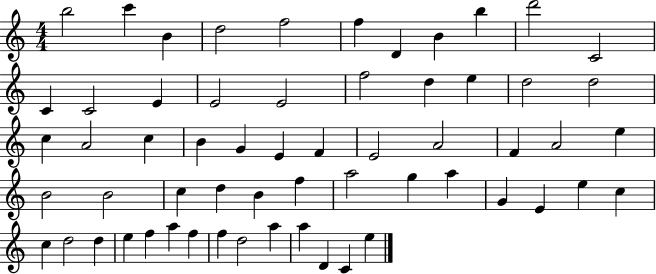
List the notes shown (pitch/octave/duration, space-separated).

B5/h C6/q B4/q D5/h F5/h F5/q D4/q B4/q B5/q D6/h C4/h C4/q C4/h E4/q E4/h E4/h F5/h D5/q E5/q D5/h D5/h C5/q A4/h C5/q B4/q G4/q E4/q F4/q E4/h A4/h F4/q A4/h E5/q B4/h B4/h C5/q D5/q B4/q F5/q A5/h G5/q A5/q G4/q E4/q E5/q C5/q C5/q D5/h D5/q E5/q F5/q A5/q F5/q F5/q D5/h A5/q A5/q D4/q C4/q E5/q